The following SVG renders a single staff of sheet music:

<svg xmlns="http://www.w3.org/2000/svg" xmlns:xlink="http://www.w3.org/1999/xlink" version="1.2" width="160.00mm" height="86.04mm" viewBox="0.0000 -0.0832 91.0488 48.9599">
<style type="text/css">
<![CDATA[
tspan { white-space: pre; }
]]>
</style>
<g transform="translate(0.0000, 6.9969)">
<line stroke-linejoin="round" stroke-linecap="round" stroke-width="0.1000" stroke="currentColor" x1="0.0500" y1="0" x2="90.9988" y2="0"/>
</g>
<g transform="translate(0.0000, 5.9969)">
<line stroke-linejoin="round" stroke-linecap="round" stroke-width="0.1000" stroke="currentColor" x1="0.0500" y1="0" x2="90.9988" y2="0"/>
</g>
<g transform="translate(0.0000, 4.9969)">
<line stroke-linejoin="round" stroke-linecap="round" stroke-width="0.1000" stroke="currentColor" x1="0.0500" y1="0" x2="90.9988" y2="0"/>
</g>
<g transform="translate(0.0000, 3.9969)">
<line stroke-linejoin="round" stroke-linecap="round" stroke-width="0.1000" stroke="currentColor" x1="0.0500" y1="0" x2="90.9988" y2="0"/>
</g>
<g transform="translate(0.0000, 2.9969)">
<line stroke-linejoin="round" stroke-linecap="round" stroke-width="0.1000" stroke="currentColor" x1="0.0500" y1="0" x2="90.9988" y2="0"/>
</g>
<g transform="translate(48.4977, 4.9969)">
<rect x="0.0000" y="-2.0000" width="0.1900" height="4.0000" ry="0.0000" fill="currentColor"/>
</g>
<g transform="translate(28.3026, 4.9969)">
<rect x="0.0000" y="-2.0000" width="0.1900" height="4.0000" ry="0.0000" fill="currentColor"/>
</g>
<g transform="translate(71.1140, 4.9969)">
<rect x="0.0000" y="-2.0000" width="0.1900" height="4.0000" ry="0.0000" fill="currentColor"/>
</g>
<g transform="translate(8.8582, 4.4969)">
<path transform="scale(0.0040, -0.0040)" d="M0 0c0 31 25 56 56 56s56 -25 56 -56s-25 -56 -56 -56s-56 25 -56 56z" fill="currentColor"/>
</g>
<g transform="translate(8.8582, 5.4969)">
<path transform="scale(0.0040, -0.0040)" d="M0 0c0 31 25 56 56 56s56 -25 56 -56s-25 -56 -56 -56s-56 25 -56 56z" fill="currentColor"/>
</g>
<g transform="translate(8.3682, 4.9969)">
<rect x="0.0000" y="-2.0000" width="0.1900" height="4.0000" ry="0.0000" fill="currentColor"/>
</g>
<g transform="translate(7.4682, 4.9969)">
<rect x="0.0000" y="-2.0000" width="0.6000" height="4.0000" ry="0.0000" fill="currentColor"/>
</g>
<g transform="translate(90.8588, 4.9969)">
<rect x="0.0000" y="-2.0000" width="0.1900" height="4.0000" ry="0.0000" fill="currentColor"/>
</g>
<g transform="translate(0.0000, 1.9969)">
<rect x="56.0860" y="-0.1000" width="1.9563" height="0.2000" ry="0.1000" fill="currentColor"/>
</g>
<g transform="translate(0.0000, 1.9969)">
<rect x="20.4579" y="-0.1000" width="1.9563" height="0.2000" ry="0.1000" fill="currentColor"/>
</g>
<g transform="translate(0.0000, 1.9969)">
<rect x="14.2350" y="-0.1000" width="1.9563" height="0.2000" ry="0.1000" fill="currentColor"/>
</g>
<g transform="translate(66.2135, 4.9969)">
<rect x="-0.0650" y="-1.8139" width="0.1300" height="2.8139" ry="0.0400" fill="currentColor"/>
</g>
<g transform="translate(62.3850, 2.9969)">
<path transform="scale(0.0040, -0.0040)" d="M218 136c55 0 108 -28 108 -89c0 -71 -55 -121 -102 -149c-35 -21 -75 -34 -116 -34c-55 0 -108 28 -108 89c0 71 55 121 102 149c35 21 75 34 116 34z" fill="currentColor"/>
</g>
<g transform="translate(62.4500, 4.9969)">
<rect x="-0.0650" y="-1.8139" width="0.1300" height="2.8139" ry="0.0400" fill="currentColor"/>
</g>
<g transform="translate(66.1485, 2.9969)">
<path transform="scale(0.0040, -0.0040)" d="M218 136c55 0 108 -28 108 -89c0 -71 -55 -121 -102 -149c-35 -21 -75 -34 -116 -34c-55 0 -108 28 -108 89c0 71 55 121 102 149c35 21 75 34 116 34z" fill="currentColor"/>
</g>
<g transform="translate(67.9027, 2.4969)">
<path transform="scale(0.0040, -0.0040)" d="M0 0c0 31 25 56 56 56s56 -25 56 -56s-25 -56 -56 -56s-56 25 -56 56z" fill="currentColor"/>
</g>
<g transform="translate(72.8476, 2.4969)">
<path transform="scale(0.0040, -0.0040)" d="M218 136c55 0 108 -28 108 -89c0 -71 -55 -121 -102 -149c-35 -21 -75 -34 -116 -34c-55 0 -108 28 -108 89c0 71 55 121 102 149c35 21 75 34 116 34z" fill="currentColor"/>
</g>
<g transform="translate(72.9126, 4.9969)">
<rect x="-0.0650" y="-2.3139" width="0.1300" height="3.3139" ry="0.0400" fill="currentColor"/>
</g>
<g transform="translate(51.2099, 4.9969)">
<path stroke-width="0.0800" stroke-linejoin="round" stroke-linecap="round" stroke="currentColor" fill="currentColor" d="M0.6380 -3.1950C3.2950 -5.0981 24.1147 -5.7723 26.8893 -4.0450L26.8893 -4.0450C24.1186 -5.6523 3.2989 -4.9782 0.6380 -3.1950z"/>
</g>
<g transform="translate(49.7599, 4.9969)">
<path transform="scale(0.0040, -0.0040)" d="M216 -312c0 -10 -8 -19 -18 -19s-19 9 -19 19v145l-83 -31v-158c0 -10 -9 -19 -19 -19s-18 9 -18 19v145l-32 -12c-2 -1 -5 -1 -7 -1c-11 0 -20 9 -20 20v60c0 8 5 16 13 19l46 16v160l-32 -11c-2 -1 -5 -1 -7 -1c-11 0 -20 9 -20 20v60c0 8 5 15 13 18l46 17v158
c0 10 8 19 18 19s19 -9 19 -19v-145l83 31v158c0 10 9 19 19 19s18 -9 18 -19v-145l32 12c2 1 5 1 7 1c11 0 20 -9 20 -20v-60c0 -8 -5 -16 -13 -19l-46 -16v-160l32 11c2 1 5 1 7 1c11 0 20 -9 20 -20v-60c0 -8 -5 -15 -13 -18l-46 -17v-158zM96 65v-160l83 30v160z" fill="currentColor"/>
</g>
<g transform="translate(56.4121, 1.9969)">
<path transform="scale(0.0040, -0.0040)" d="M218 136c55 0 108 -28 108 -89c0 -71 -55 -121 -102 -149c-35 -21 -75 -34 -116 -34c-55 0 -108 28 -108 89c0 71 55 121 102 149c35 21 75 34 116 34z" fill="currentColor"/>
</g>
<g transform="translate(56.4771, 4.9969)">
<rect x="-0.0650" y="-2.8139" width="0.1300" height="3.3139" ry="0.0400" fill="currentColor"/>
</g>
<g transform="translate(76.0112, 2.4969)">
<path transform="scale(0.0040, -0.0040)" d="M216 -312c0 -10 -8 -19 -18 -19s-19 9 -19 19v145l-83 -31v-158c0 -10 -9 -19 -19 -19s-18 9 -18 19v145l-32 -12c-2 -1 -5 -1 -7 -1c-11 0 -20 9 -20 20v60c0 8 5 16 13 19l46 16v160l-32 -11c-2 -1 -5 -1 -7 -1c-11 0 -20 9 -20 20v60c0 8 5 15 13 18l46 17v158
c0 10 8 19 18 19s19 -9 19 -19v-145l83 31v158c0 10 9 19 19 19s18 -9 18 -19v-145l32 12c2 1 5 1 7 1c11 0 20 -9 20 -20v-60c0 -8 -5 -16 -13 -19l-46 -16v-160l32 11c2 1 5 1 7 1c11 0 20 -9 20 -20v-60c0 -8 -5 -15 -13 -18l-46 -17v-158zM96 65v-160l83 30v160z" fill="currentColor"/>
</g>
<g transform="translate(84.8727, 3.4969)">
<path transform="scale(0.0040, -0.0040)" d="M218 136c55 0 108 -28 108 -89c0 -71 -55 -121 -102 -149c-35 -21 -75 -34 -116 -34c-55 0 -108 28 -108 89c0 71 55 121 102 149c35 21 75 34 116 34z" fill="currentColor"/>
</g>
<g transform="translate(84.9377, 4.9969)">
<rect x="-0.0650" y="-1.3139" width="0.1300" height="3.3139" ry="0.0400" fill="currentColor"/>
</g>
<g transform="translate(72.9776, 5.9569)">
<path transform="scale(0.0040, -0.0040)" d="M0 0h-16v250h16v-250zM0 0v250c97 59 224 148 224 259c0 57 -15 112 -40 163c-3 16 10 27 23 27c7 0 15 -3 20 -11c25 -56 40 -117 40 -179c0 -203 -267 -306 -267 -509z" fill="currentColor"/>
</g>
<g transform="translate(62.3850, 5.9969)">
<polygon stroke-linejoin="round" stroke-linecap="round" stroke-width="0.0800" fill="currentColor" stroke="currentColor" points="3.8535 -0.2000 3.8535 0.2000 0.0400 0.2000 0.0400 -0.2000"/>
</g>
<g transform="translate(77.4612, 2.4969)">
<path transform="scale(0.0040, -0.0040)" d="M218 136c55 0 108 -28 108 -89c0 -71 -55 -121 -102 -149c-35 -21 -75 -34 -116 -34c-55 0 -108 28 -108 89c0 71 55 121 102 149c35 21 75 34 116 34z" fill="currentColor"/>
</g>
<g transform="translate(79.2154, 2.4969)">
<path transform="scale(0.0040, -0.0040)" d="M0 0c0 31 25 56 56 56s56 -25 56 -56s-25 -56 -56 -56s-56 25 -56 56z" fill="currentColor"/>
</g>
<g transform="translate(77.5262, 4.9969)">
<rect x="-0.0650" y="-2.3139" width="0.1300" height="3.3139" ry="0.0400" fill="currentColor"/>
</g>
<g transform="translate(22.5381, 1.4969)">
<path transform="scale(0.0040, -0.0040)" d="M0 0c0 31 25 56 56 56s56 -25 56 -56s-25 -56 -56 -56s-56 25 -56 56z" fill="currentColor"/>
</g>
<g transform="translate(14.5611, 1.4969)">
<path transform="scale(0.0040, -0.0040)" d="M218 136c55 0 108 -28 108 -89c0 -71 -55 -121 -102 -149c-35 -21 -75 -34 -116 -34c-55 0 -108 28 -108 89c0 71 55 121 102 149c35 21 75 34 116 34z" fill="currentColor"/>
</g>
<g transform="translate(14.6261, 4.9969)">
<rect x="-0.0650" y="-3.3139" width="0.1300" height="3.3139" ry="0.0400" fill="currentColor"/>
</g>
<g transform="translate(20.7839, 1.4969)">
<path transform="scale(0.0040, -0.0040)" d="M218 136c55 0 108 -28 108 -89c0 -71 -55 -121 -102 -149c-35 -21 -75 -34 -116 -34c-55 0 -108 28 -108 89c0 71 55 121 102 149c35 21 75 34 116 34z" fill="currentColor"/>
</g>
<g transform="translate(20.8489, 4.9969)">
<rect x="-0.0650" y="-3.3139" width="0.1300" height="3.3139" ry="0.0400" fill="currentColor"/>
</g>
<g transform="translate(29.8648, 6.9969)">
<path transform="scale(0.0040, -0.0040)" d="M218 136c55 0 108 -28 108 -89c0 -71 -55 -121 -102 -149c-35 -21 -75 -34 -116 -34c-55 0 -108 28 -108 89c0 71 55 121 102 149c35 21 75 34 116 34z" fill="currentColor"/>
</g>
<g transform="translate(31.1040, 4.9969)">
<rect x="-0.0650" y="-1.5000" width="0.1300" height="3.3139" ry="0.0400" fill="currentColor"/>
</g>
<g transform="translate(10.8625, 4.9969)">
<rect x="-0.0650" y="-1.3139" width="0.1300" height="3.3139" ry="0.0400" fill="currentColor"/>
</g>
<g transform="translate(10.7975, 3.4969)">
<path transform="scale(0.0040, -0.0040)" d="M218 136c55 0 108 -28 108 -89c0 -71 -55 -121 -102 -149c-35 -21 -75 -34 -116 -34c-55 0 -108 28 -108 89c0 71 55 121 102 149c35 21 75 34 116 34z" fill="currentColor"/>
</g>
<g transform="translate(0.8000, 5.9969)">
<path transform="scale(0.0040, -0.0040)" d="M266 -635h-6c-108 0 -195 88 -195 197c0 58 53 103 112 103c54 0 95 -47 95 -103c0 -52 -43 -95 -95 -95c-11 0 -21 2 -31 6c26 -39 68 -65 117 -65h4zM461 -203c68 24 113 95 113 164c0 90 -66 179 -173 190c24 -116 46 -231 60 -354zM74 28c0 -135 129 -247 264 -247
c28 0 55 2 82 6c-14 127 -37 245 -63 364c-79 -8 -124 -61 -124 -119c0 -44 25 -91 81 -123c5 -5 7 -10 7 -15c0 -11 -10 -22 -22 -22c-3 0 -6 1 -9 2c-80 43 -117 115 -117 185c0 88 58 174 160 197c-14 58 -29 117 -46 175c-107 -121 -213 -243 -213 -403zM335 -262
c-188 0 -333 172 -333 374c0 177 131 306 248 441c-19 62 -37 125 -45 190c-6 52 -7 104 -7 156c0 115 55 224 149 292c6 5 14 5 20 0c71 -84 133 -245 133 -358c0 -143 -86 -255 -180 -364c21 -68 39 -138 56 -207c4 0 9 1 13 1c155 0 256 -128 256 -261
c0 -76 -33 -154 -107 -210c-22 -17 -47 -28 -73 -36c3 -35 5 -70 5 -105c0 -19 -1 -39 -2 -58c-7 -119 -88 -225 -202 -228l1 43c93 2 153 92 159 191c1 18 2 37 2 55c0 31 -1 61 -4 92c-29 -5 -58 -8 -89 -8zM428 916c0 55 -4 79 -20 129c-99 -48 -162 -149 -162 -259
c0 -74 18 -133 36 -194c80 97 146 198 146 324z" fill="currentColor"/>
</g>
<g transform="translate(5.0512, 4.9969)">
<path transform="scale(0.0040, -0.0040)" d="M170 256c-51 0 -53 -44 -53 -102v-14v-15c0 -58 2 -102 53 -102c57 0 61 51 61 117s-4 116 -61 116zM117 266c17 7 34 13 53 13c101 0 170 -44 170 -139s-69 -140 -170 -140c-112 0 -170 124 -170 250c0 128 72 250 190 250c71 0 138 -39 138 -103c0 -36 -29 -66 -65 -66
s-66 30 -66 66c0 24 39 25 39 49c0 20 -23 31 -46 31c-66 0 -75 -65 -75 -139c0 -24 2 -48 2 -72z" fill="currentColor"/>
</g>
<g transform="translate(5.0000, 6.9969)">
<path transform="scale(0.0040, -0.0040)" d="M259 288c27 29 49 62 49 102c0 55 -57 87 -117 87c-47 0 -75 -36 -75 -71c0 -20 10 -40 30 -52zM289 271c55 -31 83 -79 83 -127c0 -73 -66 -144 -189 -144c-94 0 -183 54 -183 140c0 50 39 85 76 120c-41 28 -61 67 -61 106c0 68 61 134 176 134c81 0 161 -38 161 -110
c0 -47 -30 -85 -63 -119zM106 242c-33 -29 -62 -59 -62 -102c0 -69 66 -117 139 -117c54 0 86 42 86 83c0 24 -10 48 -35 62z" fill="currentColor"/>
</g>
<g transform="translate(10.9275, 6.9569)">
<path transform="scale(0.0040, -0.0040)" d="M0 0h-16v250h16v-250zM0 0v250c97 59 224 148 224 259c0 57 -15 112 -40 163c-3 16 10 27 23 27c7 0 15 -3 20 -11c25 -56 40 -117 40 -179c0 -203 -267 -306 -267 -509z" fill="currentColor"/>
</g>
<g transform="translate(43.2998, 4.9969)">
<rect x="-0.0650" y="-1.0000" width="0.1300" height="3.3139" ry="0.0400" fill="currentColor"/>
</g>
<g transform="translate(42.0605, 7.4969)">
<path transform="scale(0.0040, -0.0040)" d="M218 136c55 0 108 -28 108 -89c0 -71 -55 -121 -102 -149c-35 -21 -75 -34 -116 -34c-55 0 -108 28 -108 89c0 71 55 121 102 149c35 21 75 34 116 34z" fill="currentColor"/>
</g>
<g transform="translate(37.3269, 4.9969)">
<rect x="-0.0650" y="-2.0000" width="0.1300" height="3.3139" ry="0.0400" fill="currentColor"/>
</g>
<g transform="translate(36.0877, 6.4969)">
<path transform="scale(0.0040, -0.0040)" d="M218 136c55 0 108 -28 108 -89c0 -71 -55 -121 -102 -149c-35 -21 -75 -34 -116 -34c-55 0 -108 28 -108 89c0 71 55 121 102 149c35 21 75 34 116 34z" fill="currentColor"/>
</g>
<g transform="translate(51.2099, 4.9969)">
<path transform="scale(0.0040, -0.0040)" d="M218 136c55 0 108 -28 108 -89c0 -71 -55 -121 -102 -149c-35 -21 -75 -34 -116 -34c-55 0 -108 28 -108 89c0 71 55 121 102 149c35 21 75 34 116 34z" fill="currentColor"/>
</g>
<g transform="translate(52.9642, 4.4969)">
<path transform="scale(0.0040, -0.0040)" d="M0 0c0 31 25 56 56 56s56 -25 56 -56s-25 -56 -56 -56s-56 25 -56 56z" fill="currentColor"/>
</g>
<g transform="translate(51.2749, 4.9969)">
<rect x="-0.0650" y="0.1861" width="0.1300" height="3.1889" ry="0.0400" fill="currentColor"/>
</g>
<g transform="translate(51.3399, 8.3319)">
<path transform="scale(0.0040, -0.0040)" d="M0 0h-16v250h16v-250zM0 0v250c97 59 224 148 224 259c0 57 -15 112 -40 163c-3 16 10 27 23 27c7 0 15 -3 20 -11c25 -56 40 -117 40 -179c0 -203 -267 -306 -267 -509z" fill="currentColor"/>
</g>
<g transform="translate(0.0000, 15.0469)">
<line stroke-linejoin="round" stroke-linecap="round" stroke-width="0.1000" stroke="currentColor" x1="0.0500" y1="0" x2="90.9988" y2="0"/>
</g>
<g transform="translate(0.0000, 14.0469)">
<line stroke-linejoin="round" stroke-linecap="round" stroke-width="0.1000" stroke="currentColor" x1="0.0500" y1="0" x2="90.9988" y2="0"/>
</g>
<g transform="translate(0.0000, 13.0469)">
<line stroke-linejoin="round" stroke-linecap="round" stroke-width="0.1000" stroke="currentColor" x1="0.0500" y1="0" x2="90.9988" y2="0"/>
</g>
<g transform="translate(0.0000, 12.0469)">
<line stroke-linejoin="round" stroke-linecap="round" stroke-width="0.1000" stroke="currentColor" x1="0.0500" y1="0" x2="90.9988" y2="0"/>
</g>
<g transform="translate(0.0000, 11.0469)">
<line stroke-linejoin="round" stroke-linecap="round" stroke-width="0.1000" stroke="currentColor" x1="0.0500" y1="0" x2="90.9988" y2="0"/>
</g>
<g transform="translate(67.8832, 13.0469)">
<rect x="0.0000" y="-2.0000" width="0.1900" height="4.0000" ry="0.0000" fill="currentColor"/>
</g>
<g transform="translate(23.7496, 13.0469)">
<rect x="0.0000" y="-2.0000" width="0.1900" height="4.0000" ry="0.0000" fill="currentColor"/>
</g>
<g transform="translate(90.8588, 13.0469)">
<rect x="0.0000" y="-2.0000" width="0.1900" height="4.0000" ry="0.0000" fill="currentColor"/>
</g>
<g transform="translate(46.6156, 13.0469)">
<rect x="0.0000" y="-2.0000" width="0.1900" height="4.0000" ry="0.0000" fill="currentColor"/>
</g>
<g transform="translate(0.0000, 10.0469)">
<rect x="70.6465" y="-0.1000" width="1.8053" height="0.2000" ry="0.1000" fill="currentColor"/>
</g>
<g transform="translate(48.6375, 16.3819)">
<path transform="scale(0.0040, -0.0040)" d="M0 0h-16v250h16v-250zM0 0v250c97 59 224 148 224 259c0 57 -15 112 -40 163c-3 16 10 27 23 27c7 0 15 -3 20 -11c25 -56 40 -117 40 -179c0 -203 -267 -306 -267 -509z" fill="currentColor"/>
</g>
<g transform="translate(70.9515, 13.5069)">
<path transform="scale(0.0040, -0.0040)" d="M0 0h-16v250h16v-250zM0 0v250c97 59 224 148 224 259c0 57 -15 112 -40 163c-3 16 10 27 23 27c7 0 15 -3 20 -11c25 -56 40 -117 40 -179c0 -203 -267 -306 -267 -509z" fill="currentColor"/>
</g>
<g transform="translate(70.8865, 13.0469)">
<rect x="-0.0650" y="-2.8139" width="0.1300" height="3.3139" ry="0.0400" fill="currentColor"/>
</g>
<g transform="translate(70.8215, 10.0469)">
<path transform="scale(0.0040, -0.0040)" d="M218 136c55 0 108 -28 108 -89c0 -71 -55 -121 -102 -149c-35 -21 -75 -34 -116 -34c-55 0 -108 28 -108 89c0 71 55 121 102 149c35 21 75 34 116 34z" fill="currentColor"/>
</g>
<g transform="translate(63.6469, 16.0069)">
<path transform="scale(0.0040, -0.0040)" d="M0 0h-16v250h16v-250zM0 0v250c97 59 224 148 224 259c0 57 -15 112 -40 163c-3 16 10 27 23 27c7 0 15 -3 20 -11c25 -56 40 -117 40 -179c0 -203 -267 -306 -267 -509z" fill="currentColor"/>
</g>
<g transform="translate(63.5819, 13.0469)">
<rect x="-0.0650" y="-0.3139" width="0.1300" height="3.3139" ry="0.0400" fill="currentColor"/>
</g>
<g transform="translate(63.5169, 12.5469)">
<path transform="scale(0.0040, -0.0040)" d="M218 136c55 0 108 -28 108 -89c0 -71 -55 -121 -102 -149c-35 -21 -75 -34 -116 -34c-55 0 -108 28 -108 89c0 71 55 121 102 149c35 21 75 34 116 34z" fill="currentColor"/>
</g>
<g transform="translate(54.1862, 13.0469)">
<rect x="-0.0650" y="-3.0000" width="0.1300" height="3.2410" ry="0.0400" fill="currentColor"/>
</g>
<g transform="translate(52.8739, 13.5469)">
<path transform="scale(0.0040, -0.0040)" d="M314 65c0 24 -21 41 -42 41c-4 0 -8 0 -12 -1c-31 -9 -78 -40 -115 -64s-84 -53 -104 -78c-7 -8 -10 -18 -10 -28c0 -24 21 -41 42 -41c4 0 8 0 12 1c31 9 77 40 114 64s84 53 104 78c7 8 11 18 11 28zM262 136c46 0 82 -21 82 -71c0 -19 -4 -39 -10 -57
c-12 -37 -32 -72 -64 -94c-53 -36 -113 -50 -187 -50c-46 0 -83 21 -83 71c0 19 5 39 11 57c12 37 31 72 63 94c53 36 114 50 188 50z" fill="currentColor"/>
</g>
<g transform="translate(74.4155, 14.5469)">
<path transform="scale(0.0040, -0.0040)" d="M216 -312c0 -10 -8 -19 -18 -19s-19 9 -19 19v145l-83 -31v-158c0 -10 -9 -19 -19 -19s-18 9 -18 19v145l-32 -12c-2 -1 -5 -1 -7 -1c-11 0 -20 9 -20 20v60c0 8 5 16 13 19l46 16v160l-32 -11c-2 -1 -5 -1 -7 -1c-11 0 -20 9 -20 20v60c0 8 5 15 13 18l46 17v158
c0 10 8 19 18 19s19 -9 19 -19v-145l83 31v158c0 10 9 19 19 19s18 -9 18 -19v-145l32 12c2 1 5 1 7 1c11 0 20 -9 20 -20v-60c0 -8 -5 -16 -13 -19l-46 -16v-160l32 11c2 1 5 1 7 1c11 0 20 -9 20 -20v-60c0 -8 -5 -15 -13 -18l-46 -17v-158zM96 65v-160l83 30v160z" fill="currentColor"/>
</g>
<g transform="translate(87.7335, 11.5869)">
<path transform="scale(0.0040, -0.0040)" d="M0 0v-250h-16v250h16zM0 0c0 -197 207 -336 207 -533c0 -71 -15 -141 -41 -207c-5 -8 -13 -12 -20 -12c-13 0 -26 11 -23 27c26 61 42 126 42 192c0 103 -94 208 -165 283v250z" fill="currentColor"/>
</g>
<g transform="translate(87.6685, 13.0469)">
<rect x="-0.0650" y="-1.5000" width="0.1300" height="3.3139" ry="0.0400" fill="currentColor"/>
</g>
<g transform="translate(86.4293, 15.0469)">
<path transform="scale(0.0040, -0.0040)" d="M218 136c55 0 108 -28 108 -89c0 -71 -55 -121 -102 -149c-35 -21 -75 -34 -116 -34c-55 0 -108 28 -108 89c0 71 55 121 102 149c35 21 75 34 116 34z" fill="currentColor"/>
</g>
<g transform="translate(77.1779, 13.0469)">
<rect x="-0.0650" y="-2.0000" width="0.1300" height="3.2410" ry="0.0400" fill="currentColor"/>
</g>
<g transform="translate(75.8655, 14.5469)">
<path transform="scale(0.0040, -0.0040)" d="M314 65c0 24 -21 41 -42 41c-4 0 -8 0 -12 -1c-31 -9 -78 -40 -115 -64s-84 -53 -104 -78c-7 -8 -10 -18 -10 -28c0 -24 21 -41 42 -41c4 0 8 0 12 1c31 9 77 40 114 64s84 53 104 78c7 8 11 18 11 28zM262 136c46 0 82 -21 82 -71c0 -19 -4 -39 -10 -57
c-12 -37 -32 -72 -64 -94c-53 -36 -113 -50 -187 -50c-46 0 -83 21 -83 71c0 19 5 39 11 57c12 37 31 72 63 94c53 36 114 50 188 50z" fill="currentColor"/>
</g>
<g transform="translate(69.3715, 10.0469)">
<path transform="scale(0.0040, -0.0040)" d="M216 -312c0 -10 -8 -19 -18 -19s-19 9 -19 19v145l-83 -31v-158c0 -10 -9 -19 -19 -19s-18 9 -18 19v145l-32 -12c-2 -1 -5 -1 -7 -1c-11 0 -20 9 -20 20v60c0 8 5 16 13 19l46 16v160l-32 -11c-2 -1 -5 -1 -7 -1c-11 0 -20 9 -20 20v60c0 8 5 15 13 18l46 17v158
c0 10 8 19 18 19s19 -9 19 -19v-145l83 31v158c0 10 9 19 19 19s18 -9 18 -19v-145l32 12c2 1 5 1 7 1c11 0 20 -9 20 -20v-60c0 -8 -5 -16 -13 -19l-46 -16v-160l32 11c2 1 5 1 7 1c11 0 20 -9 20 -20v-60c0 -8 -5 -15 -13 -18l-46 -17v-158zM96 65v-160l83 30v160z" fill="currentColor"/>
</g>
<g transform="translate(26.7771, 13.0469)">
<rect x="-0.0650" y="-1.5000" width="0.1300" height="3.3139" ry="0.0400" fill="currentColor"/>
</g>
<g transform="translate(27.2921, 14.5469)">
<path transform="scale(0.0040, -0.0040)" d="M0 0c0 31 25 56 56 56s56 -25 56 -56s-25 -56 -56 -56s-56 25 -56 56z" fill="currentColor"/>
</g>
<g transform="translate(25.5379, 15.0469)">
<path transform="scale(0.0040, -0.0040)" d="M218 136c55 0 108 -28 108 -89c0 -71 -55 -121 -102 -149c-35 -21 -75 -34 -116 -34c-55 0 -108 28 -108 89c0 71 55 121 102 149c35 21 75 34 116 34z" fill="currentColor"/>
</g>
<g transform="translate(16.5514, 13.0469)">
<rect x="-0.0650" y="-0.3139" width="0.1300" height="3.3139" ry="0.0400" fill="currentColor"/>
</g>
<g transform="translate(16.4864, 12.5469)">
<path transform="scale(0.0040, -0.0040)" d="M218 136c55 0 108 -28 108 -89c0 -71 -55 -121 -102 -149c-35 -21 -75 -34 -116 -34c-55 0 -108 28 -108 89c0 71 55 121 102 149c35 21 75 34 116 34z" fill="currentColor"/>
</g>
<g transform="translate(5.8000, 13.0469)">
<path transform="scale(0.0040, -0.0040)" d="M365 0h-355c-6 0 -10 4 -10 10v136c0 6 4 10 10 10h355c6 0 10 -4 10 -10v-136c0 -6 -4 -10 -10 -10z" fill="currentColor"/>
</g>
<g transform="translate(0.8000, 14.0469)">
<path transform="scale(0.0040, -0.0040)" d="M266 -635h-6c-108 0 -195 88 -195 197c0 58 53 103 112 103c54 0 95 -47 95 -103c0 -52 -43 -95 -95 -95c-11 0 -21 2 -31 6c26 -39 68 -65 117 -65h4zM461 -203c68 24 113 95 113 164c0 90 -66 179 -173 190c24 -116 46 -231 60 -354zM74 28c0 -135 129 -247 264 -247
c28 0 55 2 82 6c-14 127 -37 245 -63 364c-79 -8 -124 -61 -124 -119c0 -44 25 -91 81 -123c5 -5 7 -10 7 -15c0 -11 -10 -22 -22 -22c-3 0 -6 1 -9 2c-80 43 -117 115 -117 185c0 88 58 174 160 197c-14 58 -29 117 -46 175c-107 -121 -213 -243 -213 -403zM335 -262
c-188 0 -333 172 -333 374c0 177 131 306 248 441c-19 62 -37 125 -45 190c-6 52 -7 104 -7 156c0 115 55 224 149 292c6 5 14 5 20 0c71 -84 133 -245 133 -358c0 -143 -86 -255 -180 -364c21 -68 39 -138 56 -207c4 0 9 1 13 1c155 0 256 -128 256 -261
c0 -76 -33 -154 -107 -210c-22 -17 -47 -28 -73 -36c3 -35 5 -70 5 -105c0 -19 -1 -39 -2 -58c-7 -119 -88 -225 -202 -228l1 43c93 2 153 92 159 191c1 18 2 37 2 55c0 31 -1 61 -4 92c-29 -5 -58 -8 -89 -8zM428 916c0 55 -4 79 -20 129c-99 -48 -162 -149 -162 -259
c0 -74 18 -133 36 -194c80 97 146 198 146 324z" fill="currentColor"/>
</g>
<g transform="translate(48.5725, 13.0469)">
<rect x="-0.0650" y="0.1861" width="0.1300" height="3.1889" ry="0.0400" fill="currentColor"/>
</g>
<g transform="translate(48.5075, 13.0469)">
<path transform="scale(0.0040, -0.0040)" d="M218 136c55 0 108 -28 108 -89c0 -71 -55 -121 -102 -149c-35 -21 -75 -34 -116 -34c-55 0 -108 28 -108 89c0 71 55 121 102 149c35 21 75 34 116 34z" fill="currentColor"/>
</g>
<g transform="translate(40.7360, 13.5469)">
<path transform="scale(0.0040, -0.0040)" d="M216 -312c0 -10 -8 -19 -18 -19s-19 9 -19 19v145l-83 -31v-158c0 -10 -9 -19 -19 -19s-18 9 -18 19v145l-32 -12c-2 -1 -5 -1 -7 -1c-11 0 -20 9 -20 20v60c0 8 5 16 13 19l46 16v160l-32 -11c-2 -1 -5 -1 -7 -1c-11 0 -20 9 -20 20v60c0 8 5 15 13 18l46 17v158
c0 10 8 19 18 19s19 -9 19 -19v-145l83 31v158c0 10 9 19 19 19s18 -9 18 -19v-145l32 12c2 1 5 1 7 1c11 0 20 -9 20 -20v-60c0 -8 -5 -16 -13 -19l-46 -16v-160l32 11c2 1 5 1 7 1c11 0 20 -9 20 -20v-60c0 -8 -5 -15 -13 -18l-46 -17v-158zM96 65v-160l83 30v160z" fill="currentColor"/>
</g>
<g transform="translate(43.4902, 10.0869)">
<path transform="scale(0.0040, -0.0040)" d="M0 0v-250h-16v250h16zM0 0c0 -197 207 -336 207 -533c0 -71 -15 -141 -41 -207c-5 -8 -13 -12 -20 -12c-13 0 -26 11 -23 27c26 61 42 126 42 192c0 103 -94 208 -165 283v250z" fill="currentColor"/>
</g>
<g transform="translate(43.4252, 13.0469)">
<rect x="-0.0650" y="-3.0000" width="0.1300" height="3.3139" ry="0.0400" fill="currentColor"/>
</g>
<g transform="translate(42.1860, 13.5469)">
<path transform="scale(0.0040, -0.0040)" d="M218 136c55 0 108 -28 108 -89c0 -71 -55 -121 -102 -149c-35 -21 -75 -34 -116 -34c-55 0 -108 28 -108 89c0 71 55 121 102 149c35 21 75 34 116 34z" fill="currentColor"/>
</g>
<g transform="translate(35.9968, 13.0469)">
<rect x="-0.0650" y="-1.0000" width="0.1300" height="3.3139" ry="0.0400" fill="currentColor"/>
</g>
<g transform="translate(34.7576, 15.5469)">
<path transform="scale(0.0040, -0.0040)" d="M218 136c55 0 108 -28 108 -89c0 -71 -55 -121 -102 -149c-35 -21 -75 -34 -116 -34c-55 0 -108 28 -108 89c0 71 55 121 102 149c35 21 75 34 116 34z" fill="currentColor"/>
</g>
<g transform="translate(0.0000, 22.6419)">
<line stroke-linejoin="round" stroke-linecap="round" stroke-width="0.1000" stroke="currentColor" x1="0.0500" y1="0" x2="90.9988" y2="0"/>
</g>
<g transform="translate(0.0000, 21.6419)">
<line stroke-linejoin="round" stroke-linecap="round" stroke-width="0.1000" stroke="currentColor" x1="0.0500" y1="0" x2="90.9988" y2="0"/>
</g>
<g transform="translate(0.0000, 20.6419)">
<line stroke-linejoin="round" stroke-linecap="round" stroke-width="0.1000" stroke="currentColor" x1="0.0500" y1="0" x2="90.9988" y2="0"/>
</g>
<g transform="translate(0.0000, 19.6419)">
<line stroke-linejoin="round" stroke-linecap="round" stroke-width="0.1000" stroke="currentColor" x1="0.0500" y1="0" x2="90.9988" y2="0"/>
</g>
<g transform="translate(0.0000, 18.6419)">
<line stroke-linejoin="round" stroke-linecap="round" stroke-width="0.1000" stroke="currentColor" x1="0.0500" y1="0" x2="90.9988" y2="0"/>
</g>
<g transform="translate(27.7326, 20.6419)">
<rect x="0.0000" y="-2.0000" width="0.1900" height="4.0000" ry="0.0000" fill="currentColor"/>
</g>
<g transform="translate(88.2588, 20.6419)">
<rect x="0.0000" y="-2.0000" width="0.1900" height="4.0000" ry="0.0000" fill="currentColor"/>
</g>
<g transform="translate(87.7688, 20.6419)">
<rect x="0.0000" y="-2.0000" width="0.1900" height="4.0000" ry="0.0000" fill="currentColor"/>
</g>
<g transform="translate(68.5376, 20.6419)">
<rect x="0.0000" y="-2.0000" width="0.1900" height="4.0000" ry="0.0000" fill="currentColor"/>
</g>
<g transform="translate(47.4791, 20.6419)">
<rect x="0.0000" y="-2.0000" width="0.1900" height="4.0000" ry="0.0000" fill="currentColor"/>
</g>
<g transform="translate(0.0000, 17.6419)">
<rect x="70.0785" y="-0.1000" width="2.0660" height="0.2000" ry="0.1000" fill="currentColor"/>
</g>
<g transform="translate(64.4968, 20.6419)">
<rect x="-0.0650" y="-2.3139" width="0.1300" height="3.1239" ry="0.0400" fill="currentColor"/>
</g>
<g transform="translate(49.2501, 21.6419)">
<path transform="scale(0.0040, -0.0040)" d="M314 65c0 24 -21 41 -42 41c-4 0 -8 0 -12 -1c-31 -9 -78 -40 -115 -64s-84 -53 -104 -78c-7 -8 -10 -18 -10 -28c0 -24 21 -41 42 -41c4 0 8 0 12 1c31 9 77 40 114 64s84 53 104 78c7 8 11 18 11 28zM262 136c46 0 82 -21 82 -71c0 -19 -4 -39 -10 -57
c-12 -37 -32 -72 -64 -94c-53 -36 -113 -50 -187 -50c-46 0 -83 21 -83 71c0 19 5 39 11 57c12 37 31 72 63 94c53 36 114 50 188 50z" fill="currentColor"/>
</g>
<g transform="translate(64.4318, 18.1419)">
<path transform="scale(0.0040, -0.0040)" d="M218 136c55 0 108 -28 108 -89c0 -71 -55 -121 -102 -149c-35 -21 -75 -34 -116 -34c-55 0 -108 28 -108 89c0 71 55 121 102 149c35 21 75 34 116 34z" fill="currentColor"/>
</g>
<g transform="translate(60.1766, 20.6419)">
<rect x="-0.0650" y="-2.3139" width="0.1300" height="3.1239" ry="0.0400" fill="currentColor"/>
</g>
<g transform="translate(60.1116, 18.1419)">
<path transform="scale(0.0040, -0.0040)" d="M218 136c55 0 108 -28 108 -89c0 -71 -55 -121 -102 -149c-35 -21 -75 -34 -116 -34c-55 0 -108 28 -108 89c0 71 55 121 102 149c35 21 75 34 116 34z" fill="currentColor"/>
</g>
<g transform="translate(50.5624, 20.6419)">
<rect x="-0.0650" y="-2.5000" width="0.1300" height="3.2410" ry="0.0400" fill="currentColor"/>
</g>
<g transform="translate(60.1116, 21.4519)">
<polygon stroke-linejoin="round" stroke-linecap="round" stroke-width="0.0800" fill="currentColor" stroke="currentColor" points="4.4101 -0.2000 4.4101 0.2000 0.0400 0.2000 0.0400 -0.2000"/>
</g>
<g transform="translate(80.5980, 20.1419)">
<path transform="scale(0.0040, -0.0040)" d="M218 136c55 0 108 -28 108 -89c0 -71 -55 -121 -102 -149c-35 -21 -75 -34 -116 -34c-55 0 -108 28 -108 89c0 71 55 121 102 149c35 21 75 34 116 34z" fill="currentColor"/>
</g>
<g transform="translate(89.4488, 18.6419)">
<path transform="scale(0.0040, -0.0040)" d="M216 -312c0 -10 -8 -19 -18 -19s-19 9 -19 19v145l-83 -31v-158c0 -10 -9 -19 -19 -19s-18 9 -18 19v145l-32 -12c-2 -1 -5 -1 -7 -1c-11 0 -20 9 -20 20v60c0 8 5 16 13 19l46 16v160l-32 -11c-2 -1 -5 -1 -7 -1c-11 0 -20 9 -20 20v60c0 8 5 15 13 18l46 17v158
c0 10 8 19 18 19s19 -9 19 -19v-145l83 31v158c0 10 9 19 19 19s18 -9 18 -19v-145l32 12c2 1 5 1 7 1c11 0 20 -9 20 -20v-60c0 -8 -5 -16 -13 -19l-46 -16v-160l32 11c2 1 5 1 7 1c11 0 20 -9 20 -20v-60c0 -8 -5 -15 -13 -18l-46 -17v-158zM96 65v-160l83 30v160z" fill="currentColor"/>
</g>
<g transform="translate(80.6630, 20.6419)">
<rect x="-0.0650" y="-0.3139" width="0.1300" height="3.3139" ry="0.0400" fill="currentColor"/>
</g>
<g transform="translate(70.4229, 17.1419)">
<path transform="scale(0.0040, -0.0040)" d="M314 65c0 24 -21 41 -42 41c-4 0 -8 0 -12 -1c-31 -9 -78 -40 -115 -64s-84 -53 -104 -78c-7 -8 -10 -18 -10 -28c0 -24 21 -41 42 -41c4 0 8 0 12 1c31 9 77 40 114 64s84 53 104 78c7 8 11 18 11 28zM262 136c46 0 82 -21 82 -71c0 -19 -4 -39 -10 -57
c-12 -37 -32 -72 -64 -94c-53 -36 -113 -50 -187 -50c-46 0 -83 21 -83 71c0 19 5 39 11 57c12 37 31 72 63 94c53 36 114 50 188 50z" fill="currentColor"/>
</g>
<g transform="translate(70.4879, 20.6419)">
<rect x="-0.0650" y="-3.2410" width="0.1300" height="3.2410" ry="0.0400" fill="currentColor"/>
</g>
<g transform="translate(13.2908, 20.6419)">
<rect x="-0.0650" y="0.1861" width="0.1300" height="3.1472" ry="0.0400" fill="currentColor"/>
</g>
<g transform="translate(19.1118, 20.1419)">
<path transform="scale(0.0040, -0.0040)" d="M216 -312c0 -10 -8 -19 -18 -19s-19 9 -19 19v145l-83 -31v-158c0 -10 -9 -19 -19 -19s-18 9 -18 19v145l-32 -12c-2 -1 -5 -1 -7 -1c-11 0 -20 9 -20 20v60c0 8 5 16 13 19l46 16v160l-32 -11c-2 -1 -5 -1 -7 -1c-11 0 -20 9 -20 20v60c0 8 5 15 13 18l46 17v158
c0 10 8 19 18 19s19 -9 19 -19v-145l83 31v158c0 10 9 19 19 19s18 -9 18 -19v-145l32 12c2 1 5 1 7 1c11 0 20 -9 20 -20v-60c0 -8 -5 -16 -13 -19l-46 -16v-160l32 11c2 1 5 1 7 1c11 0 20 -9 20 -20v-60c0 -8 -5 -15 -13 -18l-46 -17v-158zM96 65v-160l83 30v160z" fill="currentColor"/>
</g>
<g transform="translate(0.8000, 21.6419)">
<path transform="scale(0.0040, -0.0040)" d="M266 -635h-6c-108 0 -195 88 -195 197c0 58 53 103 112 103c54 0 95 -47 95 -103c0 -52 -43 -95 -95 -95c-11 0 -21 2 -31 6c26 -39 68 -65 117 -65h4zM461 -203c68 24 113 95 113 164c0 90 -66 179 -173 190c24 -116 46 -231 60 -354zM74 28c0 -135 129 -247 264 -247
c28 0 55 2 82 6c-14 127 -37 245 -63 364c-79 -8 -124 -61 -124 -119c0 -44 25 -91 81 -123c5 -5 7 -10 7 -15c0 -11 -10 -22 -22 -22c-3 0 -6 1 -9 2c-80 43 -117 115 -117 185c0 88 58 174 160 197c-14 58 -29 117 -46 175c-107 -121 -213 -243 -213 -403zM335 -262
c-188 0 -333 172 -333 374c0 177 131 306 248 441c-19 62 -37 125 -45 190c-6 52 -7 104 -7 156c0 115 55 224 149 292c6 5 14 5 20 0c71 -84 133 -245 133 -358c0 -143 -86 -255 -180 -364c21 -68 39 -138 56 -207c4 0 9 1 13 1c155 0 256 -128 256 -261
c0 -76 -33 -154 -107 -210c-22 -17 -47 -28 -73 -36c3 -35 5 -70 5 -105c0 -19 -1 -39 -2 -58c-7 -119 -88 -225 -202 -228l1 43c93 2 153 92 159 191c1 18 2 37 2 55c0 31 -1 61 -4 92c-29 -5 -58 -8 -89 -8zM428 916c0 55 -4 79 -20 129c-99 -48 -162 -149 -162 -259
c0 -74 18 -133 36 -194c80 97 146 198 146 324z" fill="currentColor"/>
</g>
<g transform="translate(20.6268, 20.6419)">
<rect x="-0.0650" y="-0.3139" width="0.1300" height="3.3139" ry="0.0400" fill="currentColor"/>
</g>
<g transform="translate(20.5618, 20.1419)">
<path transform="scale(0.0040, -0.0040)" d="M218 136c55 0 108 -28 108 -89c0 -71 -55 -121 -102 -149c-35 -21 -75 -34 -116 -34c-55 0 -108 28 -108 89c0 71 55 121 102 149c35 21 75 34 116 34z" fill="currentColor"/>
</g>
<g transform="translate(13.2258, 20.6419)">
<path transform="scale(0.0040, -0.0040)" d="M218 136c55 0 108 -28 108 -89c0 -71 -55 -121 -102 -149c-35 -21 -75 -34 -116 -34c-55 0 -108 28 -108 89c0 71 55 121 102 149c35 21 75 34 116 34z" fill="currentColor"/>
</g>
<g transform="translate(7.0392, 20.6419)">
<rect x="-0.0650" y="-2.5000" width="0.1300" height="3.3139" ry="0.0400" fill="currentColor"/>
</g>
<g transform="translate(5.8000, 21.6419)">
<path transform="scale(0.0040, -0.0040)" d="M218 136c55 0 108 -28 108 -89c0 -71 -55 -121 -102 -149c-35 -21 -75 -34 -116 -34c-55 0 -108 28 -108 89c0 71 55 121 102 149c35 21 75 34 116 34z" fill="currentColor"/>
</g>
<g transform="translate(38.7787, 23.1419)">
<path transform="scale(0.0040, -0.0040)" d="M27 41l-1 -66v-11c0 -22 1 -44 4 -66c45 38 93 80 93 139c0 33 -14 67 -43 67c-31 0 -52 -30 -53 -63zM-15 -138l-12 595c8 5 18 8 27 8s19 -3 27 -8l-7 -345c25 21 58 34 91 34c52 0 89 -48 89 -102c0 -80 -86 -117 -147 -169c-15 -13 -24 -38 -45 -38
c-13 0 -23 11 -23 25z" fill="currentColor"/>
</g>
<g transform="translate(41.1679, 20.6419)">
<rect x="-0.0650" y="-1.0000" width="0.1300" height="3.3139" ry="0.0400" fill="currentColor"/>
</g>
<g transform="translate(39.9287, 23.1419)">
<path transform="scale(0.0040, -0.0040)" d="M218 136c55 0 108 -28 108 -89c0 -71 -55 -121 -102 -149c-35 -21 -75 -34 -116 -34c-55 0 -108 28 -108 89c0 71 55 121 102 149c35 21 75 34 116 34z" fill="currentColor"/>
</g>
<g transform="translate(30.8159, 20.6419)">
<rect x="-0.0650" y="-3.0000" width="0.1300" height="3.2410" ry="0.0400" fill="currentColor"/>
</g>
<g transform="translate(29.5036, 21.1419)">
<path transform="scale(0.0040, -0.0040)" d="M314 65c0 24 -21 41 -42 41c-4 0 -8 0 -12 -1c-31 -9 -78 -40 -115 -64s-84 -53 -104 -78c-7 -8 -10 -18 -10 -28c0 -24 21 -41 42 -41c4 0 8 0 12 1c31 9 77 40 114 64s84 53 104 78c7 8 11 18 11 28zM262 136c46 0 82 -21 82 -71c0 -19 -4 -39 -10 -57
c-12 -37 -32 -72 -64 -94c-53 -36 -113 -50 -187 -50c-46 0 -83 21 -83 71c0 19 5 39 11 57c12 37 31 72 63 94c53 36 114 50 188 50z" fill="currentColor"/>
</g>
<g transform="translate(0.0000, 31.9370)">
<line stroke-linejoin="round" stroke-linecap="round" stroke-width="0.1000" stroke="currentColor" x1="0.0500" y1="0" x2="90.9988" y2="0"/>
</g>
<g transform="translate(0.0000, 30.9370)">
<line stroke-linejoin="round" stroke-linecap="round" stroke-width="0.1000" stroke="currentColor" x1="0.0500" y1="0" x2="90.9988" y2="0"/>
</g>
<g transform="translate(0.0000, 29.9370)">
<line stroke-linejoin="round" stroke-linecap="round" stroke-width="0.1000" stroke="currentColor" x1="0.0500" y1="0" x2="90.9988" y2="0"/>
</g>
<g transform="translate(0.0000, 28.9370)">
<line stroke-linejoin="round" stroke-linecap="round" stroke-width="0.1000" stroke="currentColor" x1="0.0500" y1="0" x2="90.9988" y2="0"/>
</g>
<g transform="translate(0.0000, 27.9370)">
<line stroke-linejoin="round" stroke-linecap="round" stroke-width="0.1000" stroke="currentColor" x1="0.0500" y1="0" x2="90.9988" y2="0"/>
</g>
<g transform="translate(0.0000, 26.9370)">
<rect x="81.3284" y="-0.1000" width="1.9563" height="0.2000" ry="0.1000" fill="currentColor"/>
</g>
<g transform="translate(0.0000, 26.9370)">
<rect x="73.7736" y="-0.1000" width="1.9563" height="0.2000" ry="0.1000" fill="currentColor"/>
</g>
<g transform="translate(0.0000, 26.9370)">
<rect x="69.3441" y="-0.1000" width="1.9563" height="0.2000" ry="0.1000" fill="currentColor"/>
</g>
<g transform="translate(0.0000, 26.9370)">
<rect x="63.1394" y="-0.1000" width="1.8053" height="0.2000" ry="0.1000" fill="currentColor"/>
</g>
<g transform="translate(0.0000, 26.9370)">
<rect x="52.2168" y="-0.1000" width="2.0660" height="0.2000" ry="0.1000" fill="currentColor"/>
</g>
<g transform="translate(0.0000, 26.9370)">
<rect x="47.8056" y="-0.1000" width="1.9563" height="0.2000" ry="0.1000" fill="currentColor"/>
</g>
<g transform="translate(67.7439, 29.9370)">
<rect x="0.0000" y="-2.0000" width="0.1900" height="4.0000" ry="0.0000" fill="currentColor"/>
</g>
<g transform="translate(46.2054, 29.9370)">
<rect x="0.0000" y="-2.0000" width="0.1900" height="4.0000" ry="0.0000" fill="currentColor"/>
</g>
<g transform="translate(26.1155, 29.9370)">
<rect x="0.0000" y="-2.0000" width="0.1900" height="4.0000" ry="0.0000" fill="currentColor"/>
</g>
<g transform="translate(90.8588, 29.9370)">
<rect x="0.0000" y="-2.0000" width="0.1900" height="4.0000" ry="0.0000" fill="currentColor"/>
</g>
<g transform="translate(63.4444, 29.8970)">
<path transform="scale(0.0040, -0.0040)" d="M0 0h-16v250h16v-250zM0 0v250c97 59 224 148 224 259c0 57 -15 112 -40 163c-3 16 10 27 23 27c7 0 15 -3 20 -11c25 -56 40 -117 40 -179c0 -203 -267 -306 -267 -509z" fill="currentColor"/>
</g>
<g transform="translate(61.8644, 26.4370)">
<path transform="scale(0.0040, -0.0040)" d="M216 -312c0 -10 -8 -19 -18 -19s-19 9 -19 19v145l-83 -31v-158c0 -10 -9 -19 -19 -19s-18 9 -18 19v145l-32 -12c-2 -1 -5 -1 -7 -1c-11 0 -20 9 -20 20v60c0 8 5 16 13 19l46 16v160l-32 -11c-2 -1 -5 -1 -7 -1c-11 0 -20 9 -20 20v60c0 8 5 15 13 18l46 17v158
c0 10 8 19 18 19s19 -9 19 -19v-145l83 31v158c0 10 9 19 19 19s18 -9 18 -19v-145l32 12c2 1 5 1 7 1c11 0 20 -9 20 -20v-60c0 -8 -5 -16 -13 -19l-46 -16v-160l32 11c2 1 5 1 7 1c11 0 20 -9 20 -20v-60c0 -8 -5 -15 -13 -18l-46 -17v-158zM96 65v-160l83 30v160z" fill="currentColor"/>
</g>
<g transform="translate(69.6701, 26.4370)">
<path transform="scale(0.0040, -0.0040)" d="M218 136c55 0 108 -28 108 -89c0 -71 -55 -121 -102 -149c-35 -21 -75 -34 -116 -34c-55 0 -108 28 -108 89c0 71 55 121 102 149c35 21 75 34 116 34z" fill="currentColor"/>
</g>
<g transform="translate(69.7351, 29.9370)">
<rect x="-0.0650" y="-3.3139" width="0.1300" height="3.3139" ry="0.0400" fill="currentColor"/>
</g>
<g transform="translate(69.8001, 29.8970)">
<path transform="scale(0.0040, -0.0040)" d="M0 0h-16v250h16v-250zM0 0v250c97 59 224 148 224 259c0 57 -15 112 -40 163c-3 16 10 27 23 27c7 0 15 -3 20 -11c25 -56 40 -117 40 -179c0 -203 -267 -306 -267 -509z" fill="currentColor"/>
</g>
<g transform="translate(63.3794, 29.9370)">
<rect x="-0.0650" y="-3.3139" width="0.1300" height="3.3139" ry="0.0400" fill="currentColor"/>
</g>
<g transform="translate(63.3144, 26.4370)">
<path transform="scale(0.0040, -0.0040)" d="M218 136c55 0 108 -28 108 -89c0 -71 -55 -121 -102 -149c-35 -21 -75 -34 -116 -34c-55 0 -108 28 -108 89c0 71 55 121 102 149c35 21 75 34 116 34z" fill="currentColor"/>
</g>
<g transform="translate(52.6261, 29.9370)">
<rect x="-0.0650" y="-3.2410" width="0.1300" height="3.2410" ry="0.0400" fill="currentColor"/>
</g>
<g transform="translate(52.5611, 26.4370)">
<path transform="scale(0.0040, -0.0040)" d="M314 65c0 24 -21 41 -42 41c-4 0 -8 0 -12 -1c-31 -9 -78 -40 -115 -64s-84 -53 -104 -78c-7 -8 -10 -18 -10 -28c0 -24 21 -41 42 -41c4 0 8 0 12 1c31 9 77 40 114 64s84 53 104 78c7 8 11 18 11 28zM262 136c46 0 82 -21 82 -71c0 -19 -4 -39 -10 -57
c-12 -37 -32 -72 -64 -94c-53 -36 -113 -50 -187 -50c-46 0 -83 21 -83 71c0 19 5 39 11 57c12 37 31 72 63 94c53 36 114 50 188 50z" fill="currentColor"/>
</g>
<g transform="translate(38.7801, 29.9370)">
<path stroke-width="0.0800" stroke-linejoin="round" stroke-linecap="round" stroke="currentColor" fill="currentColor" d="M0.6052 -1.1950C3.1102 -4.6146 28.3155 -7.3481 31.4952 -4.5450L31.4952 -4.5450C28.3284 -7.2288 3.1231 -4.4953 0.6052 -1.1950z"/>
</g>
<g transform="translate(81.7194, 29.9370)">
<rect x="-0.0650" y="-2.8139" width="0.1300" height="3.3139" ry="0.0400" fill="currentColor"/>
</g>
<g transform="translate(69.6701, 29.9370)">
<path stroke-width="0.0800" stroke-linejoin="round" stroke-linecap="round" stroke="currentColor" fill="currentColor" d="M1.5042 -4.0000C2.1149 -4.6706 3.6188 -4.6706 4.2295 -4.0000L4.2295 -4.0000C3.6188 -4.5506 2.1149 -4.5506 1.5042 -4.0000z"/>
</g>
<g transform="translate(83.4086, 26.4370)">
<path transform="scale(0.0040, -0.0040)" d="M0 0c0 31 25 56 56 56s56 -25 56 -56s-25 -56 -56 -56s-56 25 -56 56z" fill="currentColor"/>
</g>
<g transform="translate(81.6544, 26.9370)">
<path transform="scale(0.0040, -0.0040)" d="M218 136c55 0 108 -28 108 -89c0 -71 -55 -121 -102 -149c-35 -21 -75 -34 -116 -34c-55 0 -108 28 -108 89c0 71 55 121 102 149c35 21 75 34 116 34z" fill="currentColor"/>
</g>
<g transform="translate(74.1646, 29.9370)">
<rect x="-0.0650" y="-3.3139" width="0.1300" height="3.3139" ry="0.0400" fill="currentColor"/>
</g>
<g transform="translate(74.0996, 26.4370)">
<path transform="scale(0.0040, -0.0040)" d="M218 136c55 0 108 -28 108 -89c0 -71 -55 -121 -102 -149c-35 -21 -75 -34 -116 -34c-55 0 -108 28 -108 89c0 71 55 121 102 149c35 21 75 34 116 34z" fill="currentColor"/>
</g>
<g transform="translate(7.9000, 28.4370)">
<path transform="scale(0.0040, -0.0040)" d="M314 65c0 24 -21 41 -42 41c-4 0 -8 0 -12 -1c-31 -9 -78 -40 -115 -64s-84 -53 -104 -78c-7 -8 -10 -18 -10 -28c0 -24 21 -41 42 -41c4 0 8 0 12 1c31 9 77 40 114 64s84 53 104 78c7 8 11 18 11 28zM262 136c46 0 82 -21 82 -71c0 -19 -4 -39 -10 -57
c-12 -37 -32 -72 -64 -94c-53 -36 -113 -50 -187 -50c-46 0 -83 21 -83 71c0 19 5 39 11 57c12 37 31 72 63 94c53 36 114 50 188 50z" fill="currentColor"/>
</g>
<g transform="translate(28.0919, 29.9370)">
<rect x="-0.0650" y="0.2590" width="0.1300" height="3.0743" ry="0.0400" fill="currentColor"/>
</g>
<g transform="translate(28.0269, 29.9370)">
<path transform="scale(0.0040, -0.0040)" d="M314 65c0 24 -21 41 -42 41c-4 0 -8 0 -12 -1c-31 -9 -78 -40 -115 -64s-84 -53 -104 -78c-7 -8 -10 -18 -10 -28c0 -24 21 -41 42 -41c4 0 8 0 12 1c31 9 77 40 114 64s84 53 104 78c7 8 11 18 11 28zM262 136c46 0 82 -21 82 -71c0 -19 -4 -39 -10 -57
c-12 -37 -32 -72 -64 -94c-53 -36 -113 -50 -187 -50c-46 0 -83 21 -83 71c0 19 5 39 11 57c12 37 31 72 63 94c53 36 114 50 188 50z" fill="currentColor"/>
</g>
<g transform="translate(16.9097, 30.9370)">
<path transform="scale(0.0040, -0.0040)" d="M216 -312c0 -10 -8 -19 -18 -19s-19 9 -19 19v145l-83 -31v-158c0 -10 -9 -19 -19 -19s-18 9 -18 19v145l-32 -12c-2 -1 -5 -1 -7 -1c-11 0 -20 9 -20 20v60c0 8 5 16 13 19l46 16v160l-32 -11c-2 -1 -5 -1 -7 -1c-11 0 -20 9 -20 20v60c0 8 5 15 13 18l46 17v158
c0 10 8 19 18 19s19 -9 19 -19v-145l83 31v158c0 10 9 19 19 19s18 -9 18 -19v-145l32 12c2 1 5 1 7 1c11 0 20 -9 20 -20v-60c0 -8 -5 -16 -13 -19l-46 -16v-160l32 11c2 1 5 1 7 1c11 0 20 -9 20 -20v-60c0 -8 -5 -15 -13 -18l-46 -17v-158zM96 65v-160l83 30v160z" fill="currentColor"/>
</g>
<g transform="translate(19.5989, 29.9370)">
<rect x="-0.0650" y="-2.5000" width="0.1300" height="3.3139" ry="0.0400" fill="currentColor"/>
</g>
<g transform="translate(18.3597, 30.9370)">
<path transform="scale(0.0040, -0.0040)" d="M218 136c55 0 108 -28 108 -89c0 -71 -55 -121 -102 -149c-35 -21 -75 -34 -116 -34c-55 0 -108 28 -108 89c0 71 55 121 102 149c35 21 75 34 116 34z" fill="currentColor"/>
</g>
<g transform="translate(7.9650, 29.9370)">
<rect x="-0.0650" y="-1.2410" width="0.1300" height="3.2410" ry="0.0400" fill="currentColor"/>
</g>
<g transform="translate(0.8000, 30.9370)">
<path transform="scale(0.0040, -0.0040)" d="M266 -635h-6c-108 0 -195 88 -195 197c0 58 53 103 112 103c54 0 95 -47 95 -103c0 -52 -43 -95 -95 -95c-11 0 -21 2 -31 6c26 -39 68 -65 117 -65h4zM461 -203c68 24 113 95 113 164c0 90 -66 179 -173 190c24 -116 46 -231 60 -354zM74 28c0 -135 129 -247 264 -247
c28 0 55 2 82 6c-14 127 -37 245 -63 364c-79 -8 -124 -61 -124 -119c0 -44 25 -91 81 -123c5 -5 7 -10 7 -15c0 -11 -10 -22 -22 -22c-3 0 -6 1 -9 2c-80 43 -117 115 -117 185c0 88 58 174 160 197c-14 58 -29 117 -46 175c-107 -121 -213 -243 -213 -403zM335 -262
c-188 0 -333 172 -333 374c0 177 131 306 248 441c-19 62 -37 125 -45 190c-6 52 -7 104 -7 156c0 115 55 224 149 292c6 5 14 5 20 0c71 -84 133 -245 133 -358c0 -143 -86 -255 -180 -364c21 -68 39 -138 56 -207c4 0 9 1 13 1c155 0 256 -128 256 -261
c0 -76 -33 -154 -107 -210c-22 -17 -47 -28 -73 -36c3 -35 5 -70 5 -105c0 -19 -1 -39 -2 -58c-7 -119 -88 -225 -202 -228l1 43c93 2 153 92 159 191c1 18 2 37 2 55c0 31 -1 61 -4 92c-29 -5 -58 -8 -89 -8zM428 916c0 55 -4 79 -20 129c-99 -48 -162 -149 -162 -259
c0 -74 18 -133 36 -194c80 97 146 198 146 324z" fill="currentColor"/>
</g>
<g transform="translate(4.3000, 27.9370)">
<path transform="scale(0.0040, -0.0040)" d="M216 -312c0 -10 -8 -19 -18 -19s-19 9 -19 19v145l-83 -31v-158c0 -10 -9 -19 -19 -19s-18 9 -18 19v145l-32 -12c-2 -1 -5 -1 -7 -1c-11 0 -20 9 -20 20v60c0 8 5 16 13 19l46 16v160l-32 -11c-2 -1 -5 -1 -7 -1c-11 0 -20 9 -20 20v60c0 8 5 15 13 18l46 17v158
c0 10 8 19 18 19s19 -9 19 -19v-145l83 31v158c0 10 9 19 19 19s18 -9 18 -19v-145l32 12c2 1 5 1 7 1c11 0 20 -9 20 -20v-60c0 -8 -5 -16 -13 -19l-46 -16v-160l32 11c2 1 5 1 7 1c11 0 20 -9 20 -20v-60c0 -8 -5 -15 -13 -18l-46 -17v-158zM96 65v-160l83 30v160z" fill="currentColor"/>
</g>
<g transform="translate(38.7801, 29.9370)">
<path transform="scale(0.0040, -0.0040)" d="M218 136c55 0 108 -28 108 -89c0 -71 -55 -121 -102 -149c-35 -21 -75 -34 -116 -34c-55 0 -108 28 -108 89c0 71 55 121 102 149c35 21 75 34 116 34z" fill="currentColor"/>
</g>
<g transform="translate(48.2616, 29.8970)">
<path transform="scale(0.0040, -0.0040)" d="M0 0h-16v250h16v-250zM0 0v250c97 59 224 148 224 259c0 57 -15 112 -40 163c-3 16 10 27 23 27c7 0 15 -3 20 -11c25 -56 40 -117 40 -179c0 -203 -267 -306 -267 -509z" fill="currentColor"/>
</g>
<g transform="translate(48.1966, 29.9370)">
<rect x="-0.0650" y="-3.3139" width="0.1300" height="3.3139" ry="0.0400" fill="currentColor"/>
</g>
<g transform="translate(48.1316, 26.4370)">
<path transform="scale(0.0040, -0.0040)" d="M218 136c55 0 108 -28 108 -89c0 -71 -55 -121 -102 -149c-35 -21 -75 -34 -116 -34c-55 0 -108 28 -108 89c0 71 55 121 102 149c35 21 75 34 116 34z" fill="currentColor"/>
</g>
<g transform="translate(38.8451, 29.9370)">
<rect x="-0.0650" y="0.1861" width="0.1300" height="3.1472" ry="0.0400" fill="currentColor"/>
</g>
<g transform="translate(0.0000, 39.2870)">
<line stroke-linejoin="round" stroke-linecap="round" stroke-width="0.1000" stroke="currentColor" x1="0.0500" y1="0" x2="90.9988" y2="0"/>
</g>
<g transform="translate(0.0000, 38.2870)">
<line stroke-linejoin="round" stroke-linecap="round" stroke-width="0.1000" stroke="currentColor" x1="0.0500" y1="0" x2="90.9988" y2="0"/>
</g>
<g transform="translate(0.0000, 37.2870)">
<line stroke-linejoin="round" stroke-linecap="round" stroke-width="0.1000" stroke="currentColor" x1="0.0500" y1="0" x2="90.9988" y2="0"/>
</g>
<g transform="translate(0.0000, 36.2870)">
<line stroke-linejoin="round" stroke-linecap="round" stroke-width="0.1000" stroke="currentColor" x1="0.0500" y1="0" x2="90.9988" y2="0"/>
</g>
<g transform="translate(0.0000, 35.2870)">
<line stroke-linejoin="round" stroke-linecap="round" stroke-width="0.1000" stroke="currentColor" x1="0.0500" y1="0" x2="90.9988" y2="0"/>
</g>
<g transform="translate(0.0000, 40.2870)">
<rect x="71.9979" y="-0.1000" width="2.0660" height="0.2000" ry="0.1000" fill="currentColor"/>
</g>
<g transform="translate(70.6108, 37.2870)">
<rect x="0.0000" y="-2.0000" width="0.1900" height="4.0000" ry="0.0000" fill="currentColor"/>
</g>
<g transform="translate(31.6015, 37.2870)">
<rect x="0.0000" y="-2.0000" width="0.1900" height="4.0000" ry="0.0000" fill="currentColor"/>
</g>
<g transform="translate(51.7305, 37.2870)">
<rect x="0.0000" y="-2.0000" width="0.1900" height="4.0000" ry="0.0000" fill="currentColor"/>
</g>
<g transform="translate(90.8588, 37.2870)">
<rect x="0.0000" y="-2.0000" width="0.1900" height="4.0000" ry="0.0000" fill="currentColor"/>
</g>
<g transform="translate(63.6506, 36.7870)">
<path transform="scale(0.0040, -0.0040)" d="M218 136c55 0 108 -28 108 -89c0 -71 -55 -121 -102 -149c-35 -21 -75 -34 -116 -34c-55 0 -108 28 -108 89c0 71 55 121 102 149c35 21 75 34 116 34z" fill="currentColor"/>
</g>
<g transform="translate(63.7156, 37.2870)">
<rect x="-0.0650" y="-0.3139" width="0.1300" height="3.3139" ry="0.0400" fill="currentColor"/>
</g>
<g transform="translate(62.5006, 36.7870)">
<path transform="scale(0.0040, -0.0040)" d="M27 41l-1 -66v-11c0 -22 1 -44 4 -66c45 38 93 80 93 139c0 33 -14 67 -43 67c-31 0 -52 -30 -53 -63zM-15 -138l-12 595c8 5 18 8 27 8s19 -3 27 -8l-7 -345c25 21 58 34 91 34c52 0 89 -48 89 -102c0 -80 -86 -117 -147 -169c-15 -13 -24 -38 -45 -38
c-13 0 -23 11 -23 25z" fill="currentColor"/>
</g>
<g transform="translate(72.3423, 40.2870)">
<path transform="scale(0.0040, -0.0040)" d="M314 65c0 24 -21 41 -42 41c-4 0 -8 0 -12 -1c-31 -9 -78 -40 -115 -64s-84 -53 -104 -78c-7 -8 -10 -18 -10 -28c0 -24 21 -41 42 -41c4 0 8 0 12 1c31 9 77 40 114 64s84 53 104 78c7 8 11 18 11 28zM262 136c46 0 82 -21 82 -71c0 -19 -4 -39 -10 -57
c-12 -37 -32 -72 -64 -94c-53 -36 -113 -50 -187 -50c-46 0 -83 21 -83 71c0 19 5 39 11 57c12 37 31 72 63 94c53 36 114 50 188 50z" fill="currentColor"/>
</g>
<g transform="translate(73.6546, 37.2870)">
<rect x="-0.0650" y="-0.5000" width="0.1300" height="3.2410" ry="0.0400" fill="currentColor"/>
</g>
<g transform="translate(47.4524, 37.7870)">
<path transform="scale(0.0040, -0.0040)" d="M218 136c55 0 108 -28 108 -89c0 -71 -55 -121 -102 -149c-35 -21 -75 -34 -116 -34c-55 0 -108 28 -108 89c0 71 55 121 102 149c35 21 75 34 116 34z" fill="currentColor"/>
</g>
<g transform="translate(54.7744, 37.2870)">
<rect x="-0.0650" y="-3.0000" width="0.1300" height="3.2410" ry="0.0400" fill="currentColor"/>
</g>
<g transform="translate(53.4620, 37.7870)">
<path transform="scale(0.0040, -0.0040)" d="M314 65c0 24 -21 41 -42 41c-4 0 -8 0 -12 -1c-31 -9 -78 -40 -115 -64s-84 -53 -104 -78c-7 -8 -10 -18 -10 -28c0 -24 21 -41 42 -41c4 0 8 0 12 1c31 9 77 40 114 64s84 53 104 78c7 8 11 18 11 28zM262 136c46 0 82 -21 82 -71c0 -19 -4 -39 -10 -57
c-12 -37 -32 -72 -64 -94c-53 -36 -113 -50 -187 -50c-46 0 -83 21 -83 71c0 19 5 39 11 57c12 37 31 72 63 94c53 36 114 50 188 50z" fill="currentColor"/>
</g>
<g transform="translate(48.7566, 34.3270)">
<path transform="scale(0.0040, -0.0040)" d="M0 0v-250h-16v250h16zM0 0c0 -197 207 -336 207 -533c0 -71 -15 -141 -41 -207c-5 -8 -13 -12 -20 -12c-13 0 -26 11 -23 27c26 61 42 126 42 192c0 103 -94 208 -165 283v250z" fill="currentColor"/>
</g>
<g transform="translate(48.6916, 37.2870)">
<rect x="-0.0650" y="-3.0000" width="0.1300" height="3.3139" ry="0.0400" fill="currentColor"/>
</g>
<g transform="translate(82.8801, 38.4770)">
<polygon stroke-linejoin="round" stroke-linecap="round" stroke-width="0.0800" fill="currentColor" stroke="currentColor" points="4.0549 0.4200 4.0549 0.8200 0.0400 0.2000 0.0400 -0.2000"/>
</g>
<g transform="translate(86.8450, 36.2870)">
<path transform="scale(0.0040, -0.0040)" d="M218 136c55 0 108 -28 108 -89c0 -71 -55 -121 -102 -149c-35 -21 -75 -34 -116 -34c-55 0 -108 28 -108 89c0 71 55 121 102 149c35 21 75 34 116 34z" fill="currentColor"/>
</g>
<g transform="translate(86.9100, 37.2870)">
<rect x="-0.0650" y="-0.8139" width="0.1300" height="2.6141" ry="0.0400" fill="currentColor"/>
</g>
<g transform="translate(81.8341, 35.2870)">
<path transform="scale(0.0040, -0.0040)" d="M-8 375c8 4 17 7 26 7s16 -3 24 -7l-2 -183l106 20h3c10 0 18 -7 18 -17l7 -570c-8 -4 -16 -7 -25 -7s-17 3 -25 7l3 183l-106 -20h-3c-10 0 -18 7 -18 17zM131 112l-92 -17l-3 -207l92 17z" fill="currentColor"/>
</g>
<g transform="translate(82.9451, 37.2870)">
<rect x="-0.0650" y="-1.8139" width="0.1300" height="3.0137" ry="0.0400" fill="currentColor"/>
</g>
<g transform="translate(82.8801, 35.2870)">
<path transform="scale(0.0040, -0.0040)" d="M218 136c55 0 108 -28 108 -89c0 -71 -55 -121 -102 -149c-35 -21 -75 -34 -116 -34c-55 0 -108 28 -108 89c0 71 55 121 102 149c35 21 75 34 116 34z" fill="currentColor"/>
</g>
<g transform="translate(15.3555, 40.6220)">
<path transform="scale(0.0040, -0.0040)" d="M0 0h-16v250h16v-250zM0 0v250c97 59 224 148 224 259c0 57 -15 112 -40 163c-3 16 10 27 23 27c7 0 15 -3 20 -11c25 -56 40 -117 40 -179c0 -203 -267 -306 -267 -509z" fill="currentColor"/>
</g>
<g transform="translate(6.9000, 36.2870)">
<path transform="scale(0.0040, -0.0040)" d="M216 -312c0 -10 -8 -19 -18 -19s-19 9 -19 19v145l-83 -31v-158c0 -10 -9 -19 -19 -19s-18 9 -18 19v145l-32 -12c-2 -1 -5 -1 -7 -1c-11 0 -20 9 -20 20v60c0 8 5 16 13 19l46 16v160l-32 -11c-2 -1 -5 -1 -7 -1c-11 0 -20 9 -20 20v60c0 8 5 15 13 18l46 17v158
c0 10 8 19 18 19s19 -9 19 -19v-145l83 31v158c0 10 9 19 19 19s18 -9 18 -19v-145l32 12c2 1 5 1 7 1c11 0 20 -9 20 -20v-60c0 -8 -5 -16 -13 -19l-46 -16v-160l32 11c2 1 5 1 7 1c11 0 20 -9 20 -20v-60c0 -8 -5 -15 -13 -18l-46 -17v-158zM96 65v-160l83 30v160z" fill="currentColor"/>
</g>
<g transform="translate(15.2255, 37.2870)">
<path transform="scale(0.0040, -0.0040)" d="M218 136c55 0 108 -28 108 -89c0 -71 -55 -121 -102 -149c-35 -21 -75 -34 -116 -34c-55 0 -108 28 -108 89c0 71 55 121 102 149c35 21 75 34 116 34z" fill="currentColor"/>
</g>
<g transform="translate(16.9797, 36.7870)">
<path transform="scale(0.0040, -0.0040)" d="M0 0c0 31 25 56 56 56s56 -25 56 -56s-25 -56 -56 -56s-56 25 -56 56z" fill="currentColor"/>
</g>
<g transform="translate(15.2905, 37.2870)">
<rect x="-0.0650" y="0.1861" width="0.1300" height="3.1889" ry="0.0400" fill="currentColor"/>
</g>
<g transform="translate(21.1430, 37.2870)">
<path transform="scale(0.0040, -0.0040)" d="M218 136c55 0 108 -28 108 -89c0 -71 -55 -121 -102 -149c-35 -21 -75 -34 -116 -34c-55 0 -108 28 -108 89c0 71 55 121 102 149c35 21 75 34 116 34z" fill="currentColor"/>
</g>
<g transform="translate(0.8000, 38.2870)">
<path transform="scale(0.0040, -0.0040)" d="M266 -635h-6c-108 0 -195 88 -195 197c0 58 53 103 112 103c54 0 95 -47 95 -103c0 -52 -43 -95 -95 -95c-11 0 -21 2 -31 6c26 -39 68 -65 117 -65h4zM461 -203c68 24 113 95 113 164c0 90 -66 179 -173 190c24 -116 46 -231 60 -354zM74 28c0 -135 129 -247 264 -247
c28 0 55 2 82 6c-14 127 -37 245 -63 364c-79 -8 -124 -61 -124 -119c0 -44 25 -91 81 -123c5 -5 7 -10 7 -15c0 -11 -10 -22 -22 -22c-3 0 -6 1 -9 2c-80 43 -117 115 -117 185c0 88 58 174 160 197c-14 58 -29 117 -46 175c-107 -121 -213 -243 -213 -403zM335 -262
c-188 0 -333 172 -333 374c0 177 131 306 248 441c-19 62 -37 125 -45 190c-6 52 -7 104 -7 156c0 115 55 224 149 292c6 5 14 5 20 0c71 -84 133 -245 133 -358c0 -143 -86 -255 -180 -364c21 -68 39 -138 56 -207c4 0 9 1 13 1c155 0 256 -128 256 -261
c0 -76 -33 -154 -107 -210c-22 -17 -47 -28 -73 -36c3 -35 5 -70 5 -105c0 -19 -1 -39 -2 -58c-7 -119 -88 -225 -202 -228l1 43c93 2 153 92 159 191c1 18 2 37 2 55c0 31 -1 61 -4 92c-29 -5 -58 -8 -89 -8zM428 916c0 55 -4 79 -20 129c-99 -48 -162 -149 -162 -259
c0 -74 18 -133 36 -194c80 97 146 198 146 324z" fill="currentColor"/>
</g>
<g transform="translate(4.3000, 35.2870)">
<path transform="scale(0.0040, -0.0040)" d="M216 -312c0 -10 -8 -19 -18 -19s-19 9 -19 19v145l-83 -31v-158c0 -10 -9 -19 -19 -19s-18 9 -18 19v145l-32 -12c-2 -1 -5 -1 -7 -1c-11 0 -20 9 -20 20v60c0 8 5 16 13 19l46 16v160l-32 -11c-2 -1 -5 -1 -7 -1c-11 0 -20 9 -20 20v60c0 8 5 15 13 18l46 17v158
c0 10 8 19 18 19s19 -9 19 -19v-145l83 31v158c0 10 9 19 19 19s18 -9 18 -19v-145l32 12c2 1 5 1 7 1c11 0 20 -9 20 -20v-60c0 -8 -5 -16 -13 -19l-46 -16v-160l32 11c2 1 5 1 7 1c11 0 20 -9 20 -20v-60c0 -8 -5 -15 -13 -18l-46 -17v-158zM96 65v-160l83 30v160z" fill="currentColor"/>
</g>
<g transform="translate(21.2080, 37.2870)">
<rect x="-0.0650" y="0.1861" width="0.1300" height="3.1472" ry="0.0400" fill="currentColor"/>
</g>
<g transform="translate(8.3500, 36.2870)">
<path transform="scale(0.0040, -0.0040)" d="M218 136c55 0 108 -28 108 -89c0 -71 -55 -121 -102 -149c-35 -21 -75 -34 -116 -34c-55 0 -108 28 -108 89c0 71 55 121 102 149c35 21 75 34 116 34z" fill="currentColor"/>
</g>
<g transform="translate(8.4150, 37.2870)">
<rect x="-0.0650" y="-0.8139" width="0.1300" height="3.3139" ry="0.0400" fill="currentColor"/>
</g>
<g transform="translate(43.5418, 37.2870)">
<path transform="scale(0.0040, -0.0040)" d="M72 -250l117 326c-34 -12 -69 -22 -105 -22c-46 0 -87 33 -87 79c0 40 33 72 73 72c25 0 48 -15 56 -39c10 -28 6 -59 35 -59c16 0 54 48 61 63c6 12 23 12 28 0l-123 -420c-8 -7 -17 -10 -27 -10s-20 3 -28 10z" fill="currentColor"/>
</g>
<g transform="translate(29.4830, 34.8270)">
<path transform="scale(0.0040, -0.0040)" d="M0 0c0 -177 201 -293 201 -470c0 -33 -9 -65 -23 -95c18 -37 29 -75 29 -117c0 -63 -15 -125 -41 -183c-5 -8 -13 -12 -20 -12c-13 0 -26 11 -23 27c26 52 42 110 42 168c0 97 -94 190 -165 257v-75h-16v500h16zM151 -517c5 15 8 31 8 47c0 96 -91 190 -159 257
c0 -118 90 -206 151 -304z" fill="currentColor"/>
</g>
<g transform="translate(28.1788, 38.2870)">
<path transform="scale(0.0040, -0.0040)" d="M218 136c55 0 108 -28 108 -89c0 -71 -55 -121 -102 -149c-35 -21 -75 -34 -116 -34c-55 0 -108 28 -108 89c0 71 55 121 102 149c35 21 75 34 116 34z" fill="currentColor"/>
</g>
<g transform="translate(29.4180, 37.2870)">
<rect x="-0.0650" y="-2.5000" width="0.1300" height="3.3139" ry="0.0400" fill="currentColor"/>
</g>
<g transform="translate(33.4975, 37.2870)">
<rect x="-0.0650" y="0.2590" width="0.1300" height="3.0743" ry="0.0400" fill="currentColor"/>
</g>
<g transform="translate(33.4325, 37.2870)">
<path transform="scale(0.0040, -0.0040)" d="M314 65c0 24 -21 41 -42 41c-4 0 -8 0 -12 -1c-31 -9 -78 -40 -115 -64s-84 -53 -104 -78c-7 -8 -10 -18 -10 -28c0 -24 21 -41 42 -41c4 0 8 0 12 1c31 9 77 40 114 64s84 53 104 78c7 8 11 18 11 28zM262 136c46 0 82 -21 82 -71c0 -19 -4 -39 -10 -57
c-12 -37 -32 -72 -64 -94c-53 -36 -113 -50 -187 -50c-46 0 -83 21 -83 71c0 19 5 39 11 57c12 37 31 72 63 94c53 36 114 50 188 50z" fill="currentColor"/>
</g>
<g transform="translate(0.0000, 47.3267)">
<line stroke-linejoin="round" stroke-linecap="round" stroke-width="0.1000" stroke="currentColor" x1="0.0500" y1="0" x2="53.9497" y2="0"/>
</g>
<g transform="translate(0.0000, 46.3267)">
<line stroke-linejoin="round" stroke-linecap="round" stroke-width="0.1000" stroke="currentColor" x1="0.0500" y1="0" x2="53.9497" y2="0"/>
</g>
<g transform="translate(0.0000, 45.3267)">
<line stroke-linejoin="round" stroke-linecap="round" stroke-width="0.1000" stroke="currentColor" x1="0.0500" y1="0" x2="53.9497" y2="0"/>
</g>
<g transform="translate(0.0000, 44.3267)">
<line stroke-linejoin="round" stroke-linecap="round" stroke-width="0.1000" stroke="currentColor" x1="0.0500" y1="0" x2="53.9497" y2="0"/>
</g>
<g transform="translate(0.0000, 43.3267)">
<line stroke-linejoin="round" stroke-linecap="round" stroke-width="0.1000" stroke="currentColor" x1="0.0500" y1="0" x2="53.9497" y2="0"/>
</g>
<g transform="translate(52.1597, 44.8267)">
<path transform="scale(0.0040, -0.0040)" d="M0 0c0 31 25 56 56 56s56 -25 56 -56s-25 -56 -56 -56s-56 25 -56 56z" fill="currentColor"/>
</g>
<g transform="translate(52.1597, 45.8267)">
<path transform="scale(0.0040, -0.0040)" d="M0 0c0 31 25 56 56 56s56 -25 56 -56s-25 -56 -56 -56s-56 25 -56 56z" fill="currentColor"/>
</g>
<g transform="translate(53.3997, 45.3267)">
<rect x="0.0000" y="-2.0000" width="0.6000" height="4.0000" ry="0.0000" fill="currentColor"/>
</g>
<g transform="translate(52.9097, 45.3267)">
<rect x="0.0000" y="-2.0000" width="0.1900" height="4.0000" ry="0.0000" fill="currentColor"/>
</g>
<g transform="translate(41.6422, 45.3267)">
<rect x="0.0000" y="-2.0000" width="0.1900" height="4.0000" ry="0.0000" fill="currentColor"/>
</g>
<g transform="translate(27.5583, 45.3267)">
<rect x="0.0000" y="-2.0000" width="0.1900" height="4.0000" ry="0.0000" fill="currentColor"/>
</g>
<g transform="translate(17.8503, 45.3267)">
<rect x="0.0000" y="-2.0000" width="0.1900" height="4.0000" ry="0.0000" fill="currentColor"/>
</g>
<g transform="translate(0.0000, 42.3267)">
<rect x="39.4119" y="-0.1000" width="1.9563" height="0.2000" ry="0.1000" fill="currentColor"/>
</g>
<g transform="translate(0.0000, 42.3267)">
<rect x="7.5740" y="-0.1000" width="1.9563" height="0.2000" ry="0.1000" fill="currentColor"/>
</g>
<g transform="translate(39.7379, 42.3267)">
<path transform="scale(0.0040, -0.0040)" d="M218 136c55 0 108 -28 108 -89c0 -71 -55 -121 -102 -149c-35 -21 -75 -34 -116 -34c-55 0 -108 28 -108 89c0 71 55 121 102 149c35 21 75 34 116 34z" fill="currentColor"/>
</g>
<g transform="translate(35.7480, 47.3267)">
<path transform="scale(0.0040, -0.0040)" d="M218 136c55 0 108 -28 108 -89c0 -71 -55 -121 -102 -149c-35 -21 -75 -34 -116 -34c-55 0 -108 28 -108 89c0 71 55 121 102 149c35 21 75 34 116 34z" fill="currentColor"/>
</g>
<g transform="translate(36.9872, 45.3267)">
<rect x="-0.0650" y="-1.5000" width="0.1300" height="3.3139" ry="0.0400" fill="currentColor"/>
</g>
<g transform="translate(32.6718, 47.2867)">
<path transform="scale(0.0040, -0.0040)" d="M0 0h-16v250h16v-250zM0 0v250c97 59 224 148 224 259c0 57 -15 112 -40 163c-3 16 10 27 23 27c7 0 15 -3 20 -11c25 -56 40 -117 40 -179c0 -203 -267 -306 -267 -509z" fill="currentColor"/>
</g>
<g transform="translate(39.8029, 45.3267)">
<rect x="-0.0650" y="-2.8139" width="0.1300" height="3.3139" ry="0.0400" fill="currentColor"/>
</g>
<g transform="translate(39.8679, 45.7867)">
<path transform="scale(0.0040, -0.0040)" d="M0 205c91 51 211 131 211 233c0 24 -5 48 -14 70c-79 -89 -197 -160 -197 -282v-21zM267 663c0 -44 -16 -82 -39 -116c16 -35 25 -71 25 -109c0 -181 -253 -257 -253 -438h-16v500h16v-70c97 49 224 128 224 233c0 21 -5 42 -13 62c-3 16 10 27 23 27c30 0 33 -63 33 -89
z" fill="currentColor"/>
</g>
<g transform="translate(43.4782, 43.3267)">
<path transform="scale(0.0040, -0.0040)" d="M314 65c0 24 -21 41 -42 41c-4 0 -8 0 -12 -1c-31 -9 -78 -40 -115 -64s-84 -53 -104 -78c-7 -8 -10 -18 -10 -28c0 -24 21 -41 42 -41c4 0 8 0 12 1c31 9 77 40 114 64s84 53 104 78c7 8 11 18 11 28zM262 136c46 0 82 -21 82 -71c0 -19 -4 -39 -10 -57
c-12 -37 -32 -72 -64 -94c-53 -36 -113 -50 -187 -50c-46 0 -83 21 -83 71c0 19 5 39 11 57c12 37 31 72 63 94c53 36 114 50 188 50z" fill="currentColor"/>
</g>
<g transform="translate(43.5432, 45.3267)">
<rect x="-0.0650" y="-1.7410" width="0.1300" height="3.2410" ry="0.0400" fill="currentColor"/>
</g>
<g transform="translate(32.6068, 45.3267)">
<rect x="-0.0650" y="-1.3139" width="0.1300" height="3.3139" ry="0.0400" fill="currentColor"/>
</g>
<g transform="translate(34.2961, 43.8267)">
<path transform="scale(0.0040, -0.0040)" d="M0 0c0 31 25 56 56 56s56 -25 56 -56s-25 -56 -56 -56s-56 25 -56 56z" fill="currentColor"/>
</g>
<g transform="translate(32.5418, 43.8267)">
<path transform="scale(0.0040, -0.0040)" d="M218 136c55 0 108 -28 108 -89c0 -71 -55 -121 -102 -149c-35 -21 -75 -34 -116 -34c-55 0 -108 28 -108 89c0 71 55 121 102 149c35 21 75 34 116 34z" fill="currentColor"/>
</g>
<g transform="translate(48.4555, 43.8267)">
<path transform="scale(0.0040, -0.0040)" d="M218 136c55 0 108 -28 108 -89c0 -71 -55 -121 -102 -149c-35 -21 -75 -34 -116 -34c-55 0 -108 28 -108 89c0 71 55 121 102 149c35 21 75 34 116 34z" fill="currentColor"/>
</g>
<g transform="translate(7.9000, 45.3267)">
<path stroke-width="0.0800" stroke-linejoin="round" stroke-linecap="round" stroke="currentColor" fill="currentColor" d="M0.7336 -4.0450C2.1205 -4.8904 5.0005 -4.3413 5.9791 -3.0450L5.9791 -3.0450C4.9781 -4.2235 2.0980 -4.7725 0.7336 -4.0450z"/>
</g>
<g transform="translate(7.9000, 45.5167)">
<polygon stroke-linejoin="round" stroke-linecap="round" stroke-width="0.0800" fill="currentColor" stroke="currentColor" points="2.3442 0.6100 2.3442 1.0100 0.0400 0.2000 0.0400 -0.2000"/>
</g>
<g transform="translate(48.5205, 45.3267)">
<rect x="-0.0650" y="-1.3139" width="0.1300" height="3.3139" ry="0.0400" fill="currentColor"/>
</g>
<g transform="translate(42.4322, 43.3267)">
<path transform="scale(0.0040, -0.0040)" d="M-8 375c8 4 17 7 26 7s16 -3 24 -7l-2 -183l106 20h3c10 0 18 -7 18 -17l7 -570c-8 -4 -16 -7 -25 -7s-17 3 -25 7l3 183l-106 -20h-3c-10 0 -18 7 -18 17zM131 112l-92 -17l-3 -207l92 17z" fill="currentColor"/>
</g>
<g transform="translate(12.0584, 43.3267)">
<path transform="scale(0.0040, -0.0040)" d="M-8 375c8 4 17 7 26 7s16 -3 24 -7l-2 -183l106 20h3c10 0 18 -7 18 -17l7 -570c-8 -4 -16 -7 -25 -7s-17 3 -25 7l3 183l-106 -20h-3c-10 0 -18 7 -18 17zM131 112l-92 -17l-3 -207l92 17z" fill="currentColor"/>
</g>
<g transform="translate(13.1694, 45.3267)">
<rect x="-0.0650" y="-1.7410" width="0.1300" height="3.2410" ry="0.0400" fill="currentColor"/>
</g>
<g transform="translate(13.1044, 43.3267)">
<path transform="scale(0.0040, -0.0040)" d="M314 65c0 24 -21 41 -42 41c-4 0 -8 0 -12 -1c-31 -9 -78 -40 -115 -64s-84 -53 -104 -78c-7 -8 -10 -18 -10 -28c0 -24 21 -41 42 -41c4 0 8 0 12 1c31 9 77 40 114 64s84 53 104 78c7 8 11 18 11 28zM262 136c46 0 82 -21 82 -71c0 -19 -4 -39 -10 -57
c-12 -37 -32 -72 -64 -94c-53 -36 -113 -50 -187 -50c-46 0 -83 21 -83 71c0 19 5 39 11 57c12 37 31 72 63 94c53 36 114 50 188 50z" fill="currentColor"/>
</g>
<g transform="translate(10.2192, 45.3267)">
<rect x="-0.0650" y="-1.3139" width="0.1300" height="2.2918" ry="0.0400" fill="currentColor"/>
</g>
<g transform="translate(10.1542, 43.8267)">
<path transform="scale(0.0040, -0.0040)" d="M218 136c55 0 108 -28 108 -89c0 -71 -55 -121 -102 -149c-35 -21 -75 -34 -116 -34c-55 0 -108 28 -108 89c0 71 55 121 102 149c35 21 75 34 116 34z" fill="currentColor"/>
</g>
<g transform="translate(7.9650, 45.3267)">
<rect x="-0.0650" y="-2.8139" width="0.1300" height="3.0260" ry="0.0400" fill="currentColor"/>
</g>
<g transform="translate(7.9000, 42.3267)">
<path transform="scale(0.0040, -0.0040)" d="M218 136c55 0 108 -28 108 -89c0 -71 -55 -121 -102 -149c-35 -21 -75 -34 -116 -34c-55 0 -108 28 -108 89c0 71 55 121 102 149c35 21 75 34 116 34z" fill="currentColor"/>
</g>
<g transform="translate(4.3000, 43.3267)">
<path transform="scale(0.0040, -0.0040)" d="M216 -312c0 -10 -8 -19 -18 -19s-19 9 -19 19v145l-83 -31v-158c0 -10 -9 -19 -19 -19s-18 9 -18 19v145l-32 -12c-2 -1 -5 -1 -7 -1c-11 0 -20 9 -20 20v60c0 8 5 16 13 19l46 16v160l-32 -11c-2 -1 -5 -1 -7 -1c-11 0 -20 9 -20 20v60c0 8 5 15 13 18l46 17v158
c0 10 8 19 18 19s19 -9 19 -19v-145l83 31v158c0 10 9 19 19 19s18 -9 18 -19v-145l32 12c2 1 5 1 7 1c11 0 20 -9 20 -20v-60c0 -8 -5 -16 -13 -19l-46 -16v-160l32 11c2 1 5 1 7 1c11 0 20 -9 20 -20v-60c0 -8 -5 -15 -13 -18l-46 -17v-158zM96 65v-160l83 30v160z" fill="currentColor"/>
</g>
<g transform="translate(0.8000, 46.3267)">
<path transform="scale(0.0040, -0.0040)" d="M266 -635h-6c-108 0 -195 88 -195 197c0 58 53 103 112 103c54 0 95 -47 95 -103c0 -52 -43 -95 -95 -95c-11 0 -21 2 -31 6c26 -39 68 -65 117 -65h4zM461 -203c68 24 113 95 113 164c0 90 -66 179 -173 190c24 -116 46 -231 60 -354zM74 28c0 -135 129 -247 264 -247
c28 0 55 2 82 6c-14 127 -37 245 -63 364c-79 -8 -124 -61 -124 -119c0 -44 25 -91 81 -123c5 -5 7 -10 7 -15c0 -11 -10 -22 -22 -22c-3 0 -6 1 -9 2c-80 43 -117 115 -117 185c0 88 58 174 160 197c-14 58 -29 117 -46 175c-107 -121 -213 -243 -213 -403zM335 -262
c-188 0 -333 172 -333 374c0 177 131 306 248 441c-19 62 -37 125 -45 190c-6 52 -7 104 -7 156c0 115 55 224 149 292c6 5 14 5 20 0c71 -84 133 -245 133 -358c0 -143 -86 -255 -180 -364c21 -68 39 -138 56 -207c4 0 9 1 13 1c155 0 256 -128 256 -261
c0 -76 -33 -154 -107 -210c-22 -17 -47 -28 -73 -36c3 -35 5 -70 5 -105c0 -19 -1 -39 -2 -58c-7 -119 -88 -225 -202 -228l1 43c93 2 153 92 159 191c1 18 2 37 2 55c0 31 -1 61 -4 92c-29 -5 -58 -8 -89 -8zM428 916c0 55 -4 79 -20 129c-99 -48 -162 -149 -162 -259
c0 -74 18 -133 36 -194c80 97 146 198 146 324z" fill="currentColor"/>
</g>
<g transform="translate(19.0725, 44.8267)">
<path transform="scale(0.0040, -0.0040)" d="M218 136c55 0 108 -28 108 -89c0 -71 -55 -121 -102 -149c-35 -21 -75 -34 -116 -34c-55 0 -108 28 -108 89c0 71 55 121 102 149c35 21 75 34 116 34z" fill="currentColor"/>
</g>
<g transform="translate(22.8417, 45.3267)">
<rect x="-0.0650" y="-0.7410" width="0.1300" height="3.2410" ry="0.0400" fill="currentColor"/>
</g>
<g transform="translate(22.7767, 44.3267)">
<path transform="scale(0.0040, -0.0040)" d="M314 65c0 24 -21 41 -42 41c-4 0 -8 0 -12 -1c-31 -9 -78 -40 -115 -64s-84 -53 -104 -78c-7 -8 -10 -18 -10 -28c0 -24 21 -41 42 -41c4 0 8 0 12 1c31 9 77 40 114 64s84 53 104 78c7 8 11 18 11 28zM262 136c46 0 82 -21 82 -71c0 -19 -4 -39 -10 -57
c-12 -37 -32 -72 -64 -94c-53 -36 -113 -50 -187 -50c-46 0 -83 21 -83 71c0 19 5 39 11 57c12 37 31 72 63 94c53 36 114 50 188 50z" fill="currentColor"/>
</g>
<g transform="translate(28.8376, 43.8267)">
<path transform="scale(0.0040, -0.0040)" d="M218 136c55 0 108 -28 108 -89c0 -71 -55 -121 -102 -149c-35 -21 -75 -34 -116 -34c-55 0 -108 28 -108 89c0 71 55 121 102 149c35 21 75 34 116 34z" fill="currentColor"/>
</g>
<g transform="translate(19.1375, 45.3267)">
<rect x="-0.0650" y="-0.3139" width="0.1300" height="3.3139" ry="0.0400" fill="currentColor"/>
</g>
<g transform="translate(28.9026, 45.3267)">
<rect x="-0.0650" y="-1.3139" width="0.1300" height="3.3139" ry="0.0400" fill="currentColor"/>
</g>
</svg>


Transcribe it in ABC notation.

X:1
T:
M:6/8
L:1/8
K:C
|: e b2 b3 | E2 F2 D2 | (^B3/2 a2 f f3/2 | g ^g3) e2 |
z4 c2 | E3 D2 ^A | B A4 c | ^a ^F4 E |
G2 B2 ^c2 | A4 _D2 | G4 g g | b4 c2 ||
K:G
e4 ^G2 | B4 (B2 | b b4 ^b | b-) b2 a3 |
^d2 B3/2 B2 G/2 | B4 z A | A4 _c2 | C4 =f d |
(a e =f4) | c2 d4 | e2 e3/2 E2 a/2 | =f4 e2 :|